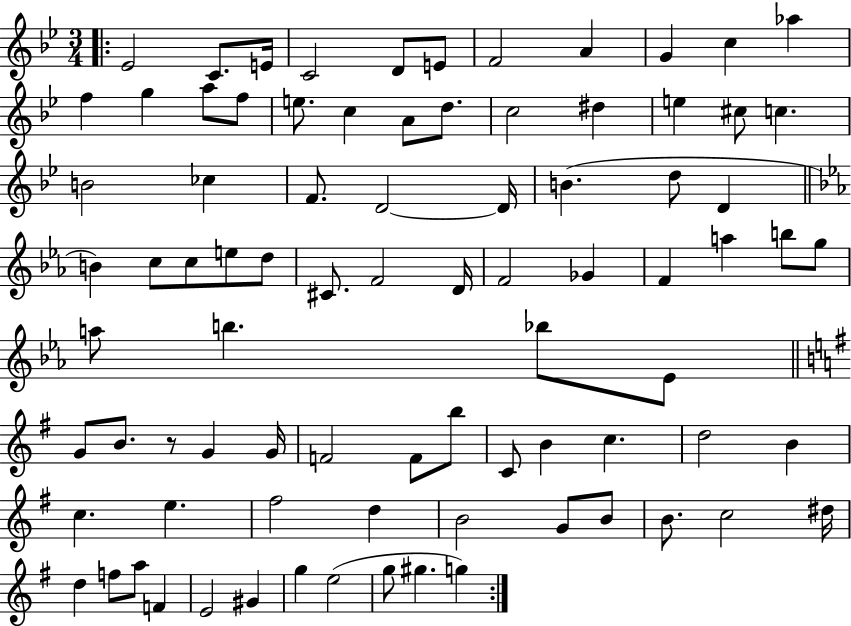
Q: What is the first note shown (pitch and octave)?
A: Eb4